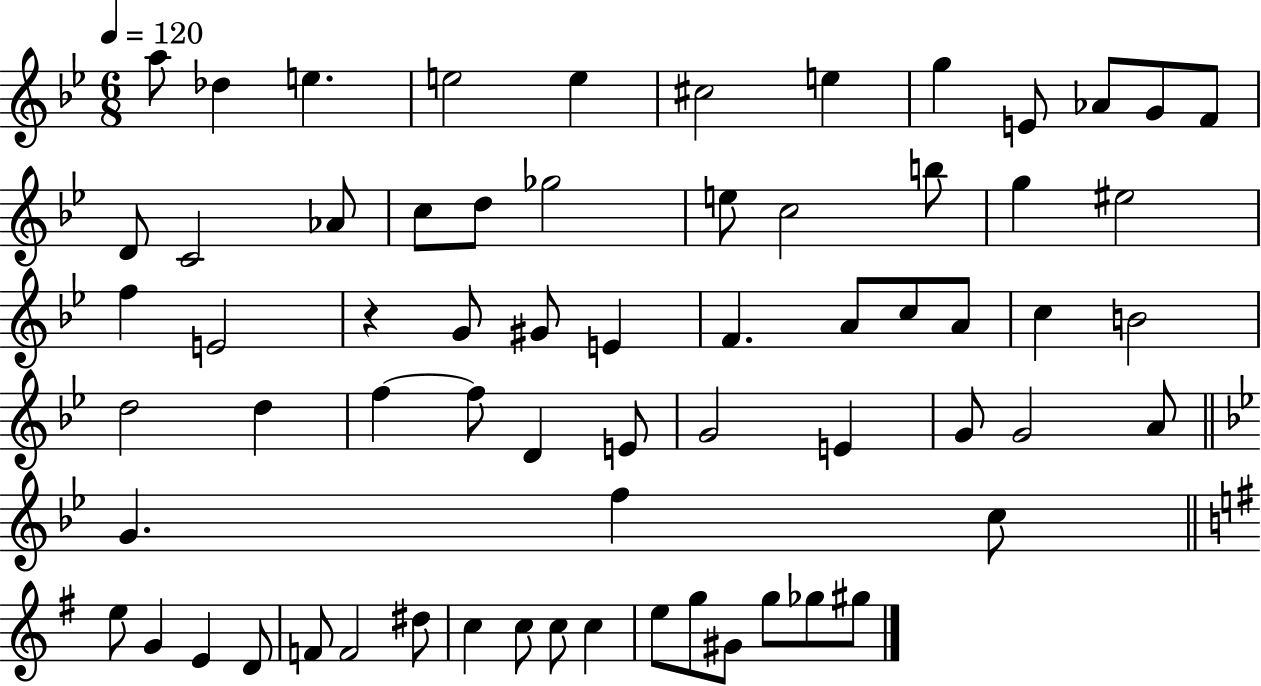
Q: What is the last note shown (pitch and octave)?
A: G#5